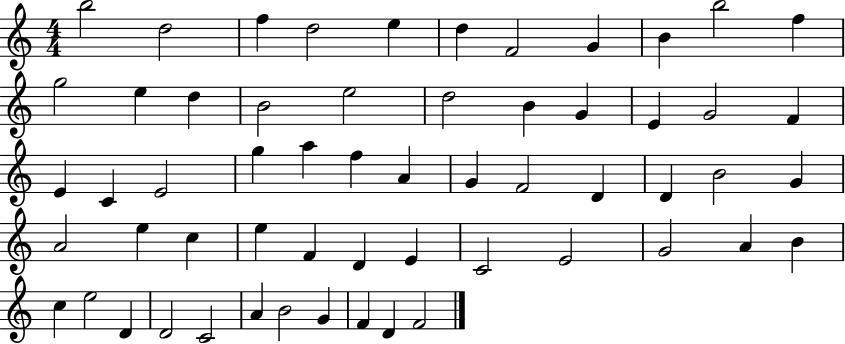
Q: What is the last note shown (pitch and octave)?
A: F4